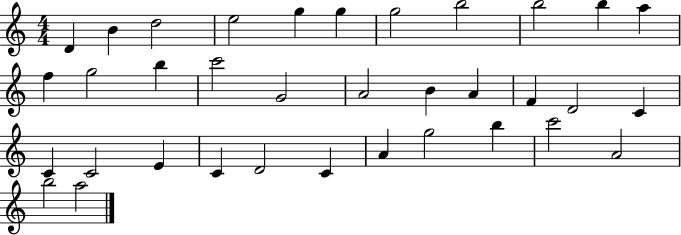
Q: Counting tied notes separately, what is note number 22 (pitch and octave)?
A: C4